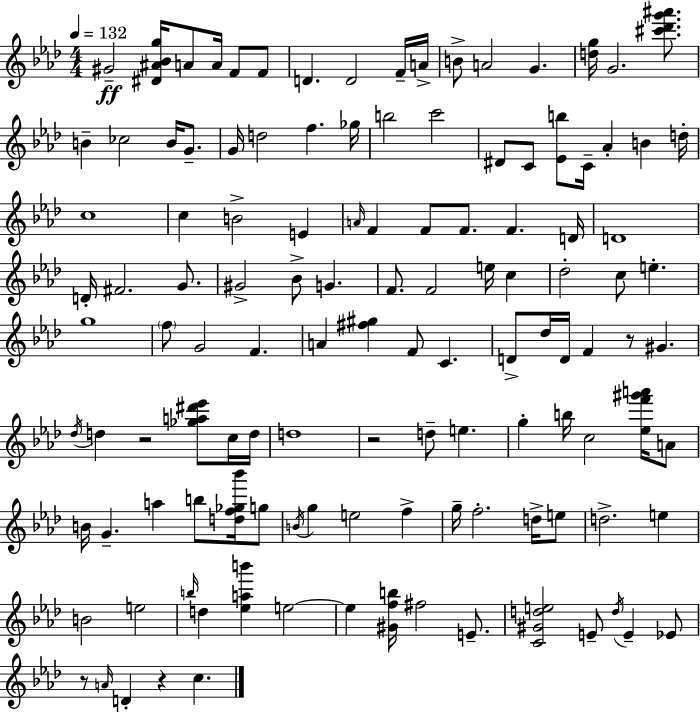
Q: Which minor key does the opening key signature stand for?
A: F minor